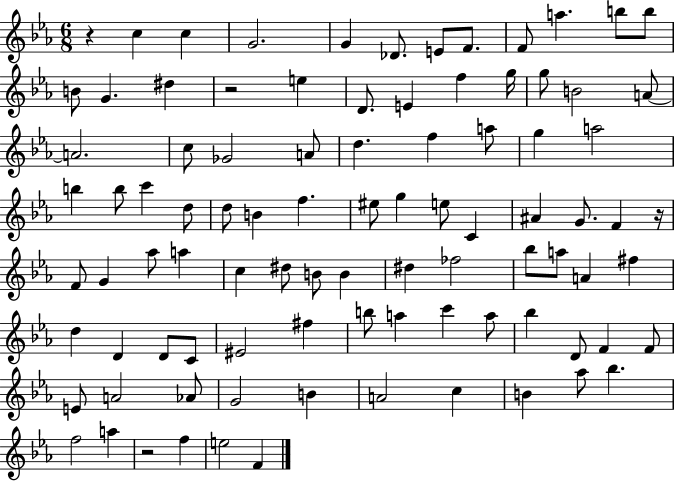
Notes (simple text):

R/q C5/q C5/q G4/h. G4/q Db4/e. E4/e F4/e. F4/e A5/q. B5/e B5/e B4/e G4/q. D#5/q R/h E5/q D4/e. E4/q F5/q G5/s G5/e B4/h A4/e A4/h. C5/e Gb4/h A4/e D5/q. F5/q A5/e G5/q A5/h B5/q B5/e C6/q D5/e D5/e B4/q F5/q. E#5/e G5/q E5/e C4/q A#4/q G4/e. F4/q R/s F4/e G4/q Ab5/e A5/q C5/q D#5/e B4/e B4/q D#5/q Fb5/h Bb5/e A5/e A4/q F#5/q D5/q D4/q D4/e C4/e E#4/h F#5/q B5/e A5/q C6/q A5/e Bb5/q D4/e F4/q F4/e E4/e A4/h Ab4/e G4/h B4/q A4/h C5/q B4/q Ab5/e Bb5/q. F5/h A5/q R/h F5/q E5/h F4/q